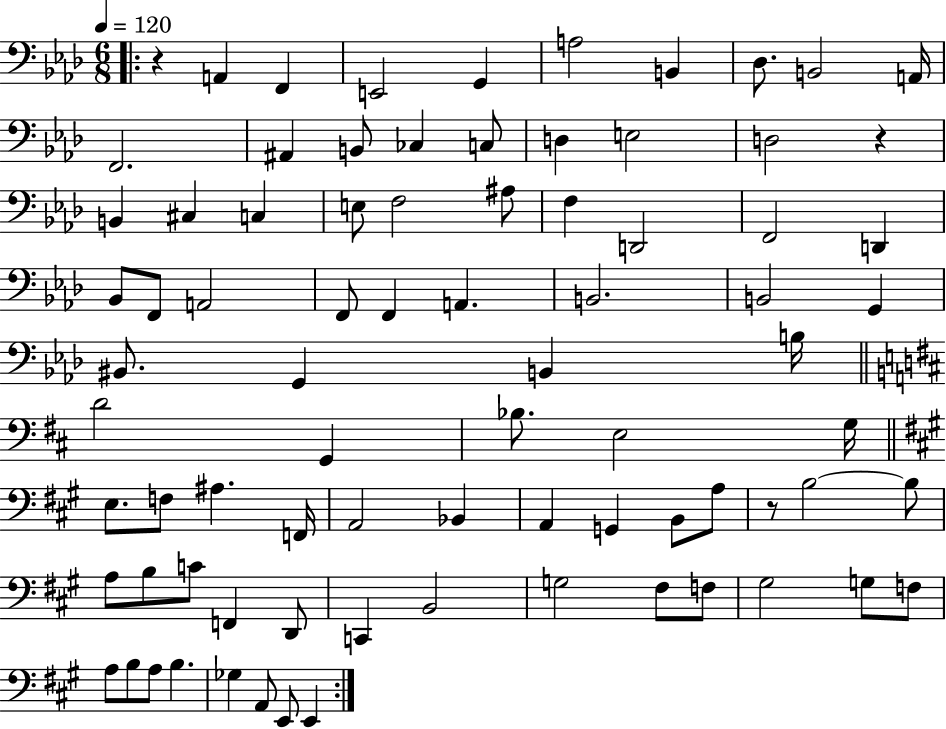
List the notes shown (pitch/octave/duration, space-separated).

R/q A2/q F2/q E2/h G2/q A3/h B2/q Db3/e. B2/h A2/s F2/h. A#2/q B2/e Cb3/q C3/e D3/q E3/h D3/h R/q B2/q C#3/q C3/q E3/e F3/h A#3/e F3/q D2/h F2/h D2/q Bb2/e F2/e A2/h F2/e F2/q A2/q. B2/h. B2/h G2/q B#2/e. G2/q B2/q B3/s D4/h G2/q Bb3/e. E3/h G3/s E3/e. F3/e A#3/q. F2/s A2/h Bb2/q A2/q G2/q B2/e A3/e R/e B3/h B3/e A3/e B3/e C4/e F2/q D2/e C2/q B2/h G3/h F#3/e F3/e G#3/h G3/e F3/e A3/e B3/e A3/e B3/q. Gb3/q A2/e E2/e E2/q